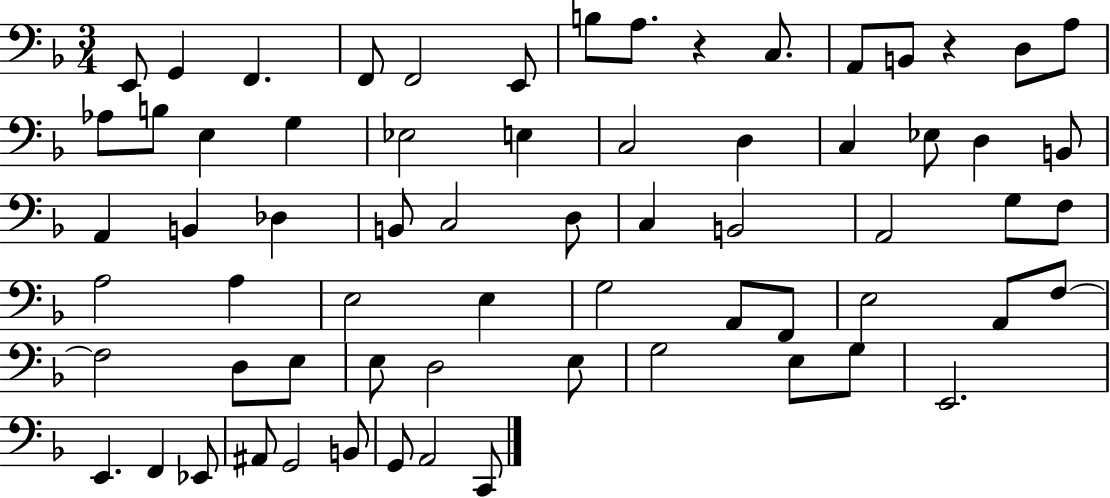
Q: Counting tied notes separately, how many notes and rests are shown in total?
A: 67